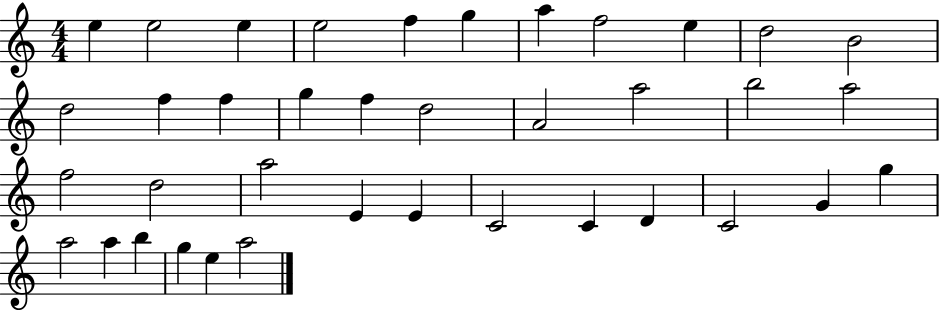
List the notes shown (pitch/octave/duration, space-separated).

E5/q E5/h E5/q E5/h F5/q G5/q A5/q F5/h E5/q D5/h B4/h D5/h F5/q F5/q G5/q F5/q D5/h A4/h A5/h B5/h A5/h F5/h D5/h A5/h E4/q E4/q C4/h C4/q D4/q C4/h G4/q G5/q A5/h A5/q B5/q G5/q E5/q A5/h